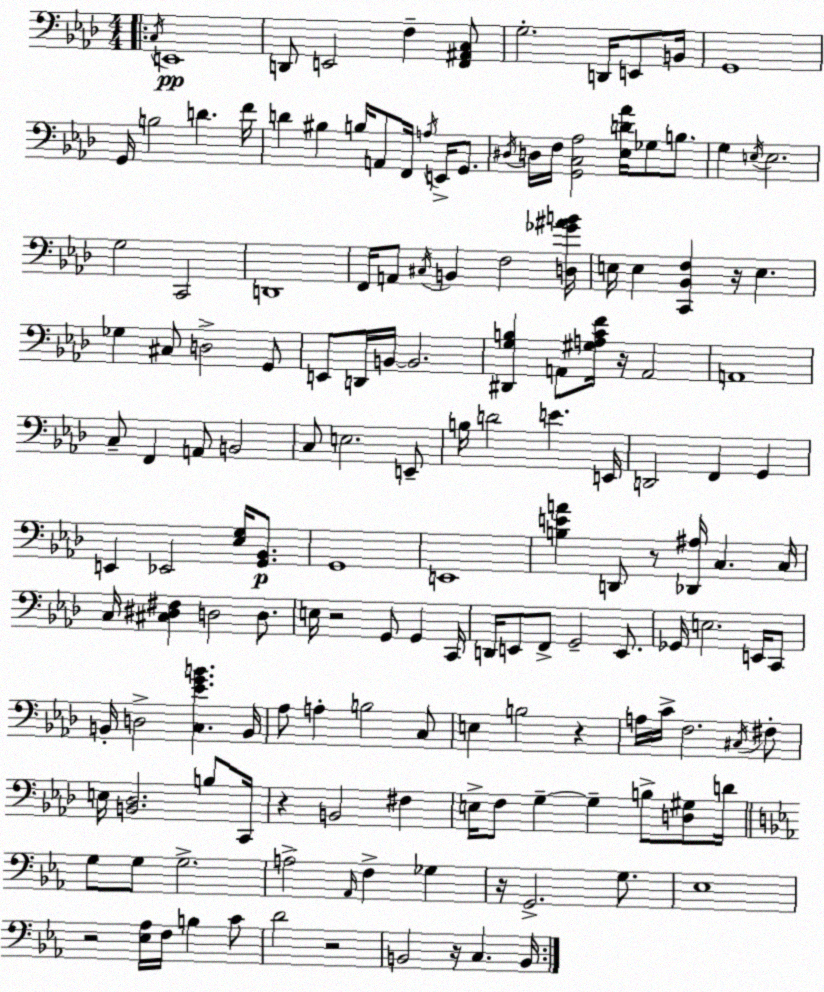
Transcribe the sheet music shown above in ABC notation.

X:1
T:
M:4/4
L:1/8
K:Ab clef=bass
|: {/C,/2} !pp!=E,,8 | =D,, =E,,4 !tenuto!F,2 [F,,^A,,C,] | .G,6 =D,,/2 =E,, =B,,/2 | G,,8 |
G,,/2 =B,4 =D3 F/2 | =D2 ^B,2 =B,/2 =A,, F,,/2 {/=A,/2} !accent!=E,,/2 G,,3/2 | {/^D,/2} =D,/2 F,/2 [G,,C,A,]4 [E,=DA]/2 _G, =B,3/2 | G,2 {/=E,/2} =E,6 |
G,4 C,,4 | =D,,8 | F,,/2 =A,, {/^C,/2} =B,,2 F,4 [=D,_G^A=B]/2 | =E,/2 =E,2 [C,,B,,F,]2 z/2 =E,3 |
_G,2 ^C, !accent!=D,4 =G,, | =E,, =D,,/2 =B,,/2- =B,,6 | [^D,,G,=B,]2 =A,, [^G,=A,CF]/2 z/2 =A,,4 | =A,,8 |
!tenuto!C, F,,2 =A,, =B,,4 | C, =E,6 !tenuto!=E,, | =B,/2 =D4 =E3 =E,,/2 | =D,,4 F,,2 G,,2 |
=E,,2 _E,,4 [_E,G,]/2 !p![G,,B,,]3/2 | G,,8 | =E,,8 | [=B,=E=A]2 =D,, z [_D,,^A,]/2 C,3 C,/2 |
C,/2 [^C,^D,^F,]2 =D,4 =D,3/2 | =E,/2 z4 G,, G,,2 C,,/2 | =D,,/2 =E,, !accent!F,, !tenuto!G,,4 =E,,3/2 | _G,,/2 =E,6 =E,,/2 C,, |
.=B,,/2 !accent!=D,4 [C,EG=B]3 =B,,/2 | A, .=A,2 =B,4 C, | =E,2 =B,4 z2 | =A,/2 !accent!C/2 F,6 {/^C,/2} .^F, |
=E,/2 [=B,,D,]6 =B, C,,/2 | z2 =B,,4 ^F,2 | !accent!=E,/2 F, !tenuto!G,2- !tenuto!G,2 !accent!=B, [=D,^G,] =D/2 ||
K:Eb clef=bass
G, G, !accent!G,6 | !accent!=A,4 {_A,,/2} !accent!F,2 _G,2 | z/2 !accent!G,,6 G,3/2 | E,8 |
z4 [E,A,]/2 F,/2 =B,2 C | D4 z4 | =B,,4 z/2 C,3 =B,,/2 :|